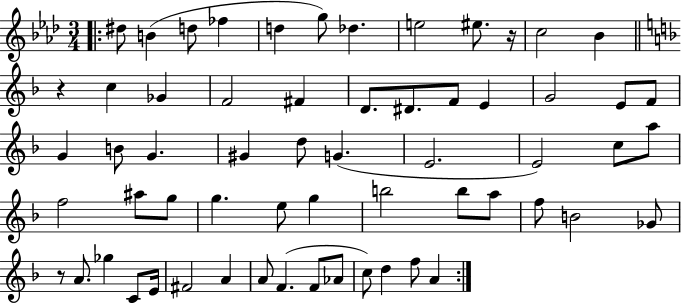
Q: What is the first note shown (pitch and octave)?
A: D#5